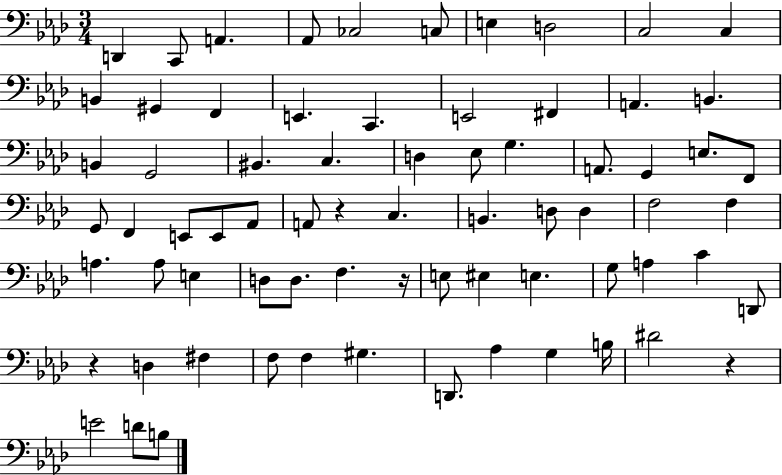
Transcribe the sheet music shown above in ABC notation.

X:1
T:
M:3/4
L:1/8
K:Ab clef=bass
=D,,2 C,, =A,,3 | A,, _C,4 =C, | =E,2 =D,4 | C,4 C,2 |
=B,,2 ^G,,2 F,,2 | =E,,3 C,,3 | =E,,4 ^F,,2 | =A,,3 =B,,3 |
=B,,2 G,,4 | ^B,,3 C,3 | =D,2 E, G,3 | =A,,3/2 G,,2 =E,3/2 F,, |
G,, F,,2 =E,, =E,, A,, | =A,, z2 C,3 | =B,,3 =D, =D,2 | F,4 F,2 |
=A,3 =A, =E,2 | =D, =D,3/2 F,3 z/2 | =E, ^E,2 =E,3 | G, =A,2 C2 =D,, |
z2 =D,2 ^F,2 | F, F,2 ^G,3 | =D,,3/2 A,2 G,2 =B,/2 | ^D4 z2 |
=E4 =D =B, |]